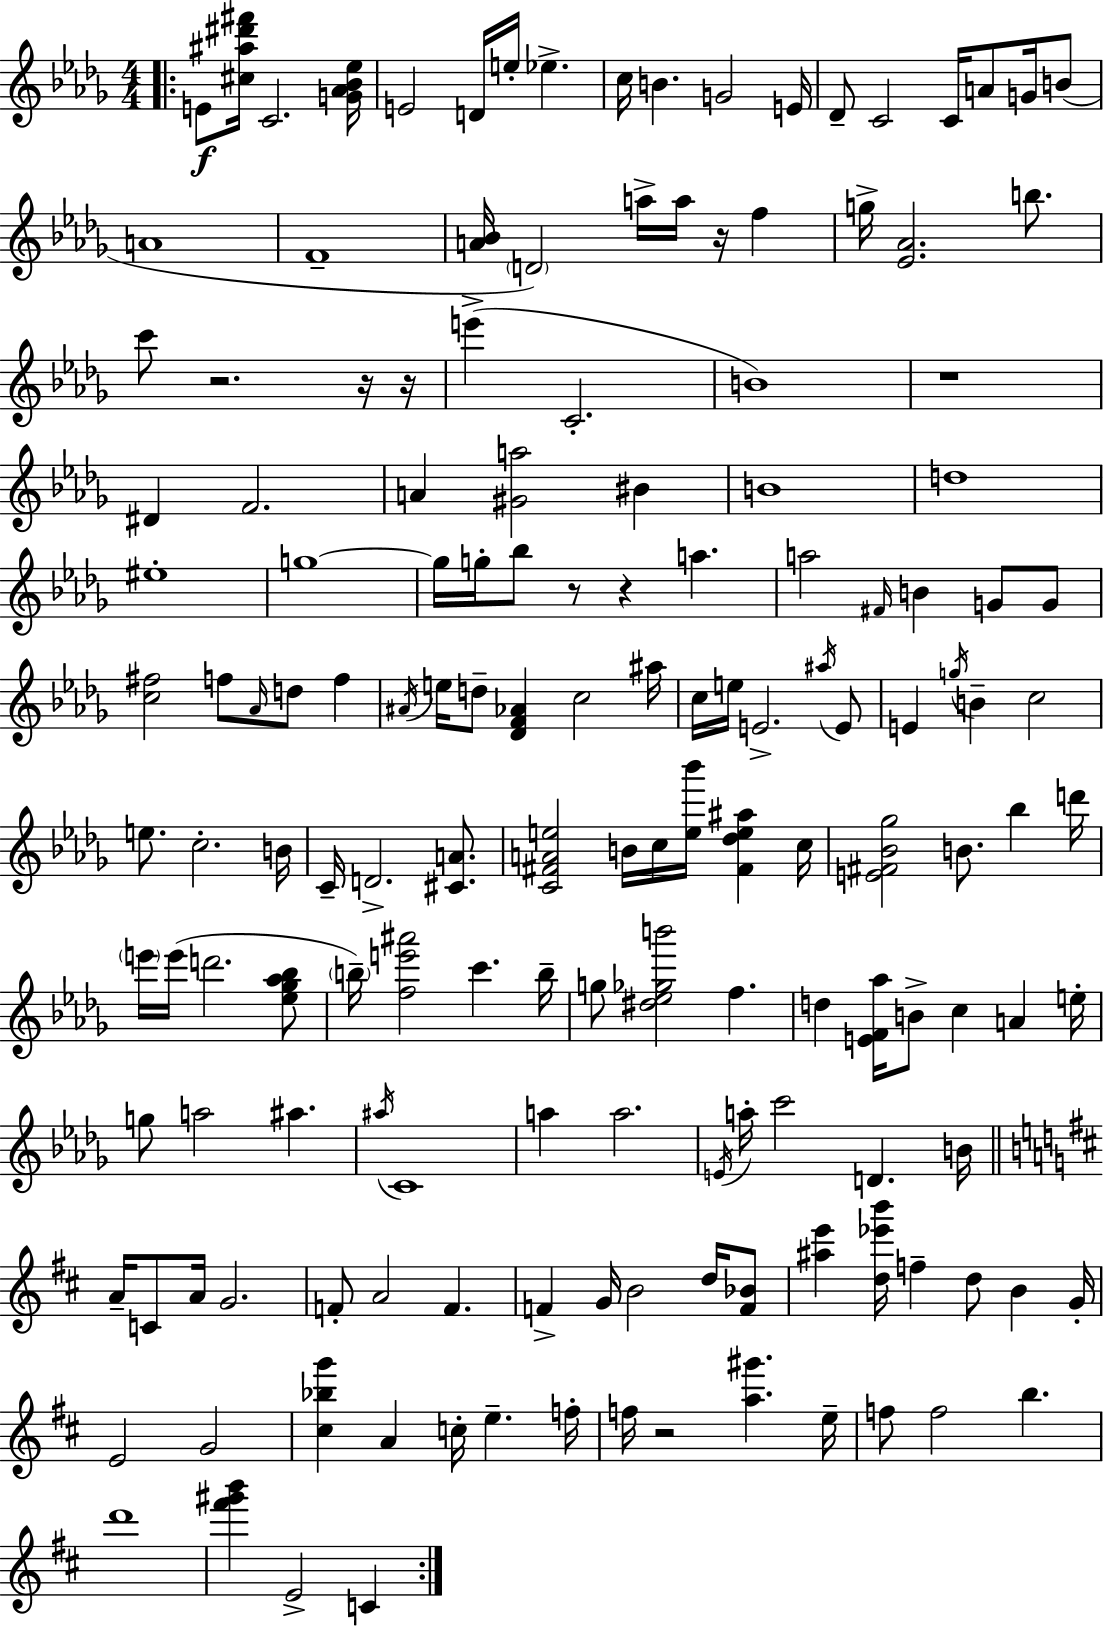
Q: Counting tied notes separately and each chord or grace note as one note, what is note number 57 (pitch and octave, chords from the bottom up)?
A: E5